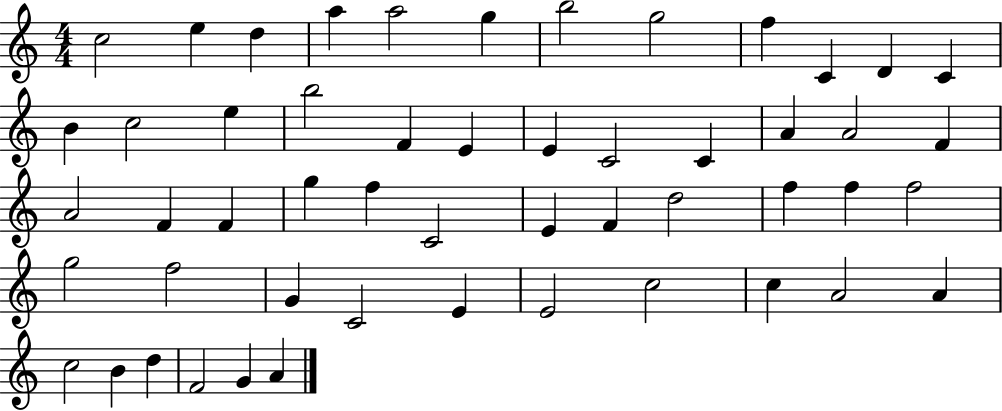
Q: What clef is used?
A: treble